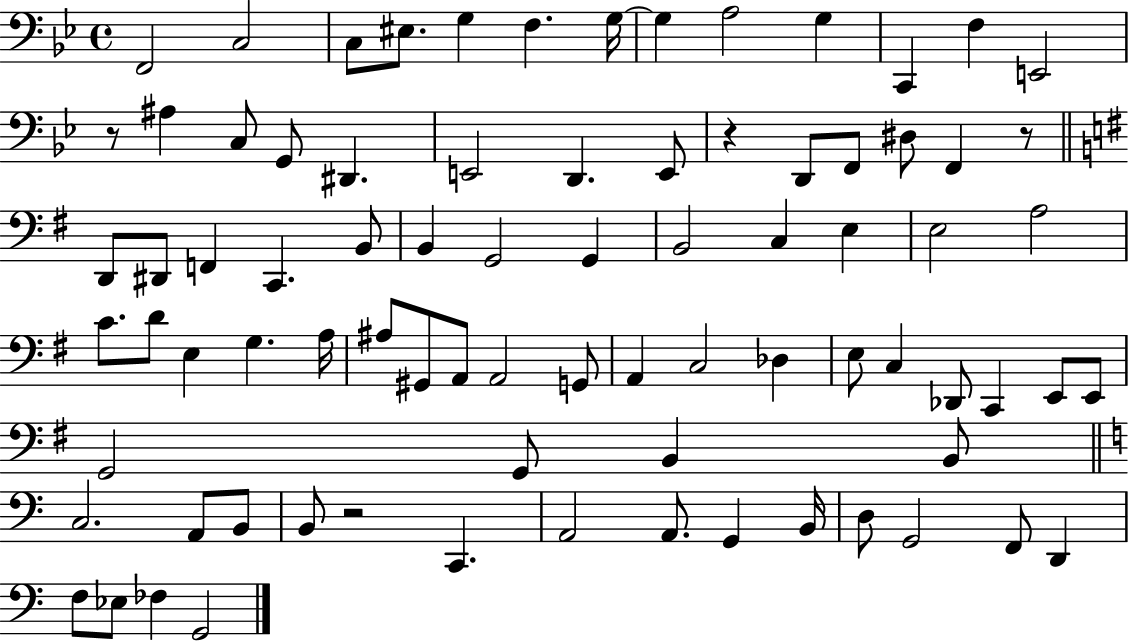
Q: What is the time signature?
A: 4/4